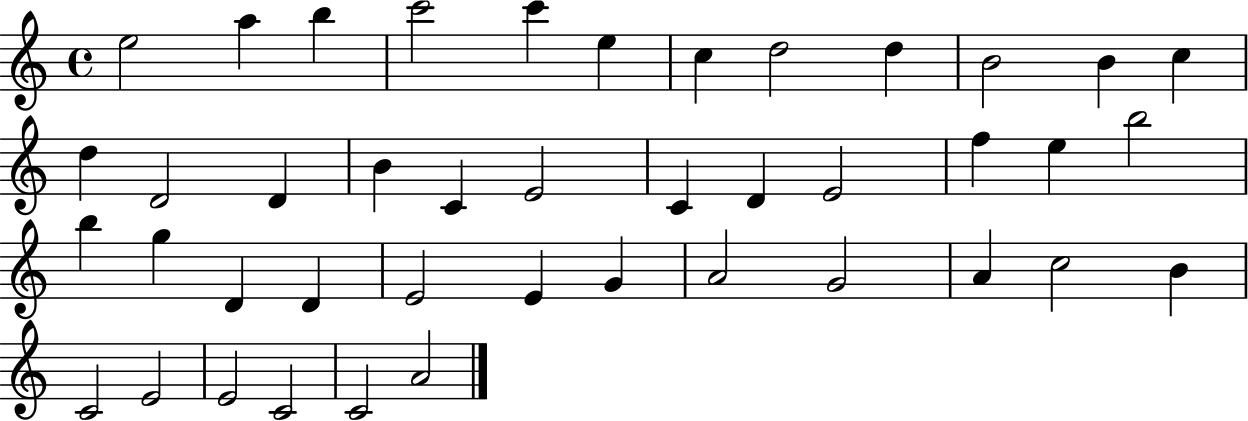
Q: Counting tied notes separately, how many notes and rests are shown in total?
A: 42